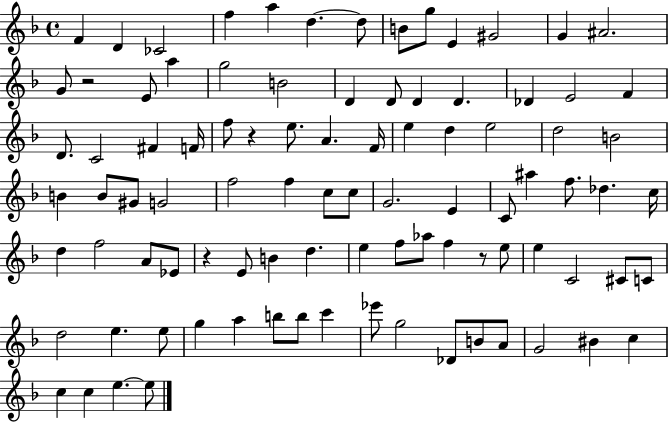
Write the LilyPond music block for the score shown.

{
  \clef treble
  \time 4/4
  \defaultTimeSignature
  \key f \major
  f'4 d'4 ces'2 | f''4 a''4 d''4.~ d''8 | b'8 g''8 e'4 gis'2 | g'4 ais'2. | \break g'8 r2 e'8 a''4 | g''2 b'2 | d'4 d'8 d'4 d'4. | des'4 e'2 f'4 | \break d'8. c'2 fis'4 f'16 | f''8 r4 e''8. a'4. f'16 | e''4 d''4 e''2 | d''2 b'2 | \break b'4 b'8 gis'8 g'2 | f''2 f''4 c''8 c''8 | g'2. e'4 | c'8 ais''4 f''8. des''4. c''16 | \break d''4 f''2 a'8 ees'8 | r4 e'8 b'4 d''4. | e''4 f''8 aes''8 f''4 r8 e''8 | e''4 c'2 cis'8 c'8 | \break d''2 e''4. e''8 | g''4 a''4 b''8 b''8 c'''4 | ees'''8 g''2 des'8 b'8 a'8 | g'2 bis'4 c''4 | \break c''4 c''4 e''4.~ e''8 | \bar "|."
}